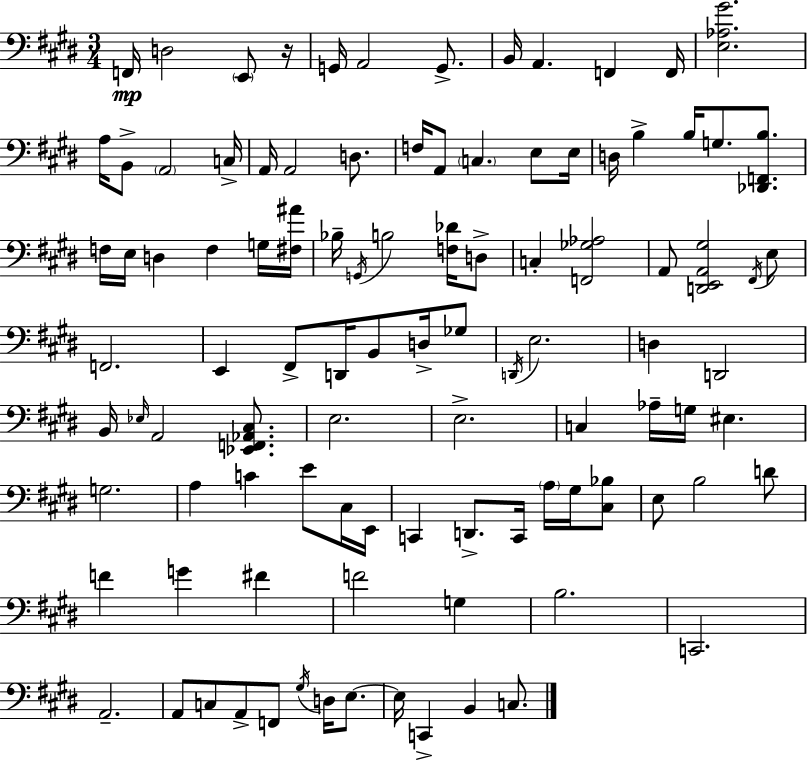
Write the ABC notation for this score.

X:1
T:
M:3/4
L:1/8
K:E clef=bass
!mp!=F,,/2 =D,4 E,, z/2 | =G,,/2 A,,4 !accent!=G,,3/2 | B,,/2 A,,3 =F,,2 =F,,/2 | [E,_A,G]6 |
A,/2 !accent!B,, A,,4 !accent!=C,/2 | A,,/2 A,,4 =D,3/2 | =F,/2 A,, =C,3 E, E,/2 | =D,/2 !accent!B,2 B,/2 =G,3/2 [_D,,=F,,B,]3/2 |
=F,/2 E,/2 =D,2 =F,2 =G,/2 [^F,^A]/2 | !tenuto!_B,/2 {/=G,,/2} =B,4 [=F,_D]/2 !accent!=D, | .=C,2 [=F,,_G,_A,]4 | A,, [=D,,E,,A,,G,]4 {/F,,/2} E, |
=F,,6 | E,,2 !accent!F,, =D,,/2 B,, !accent!=D,/2 _G, | {/=D,,/2} E,6 | =D,2 =D,,4 |
B,,/2 {_E,/2} A,,4 [_E,,=F,,_A,,C,]3/2 | E,6 | !accent!E,6 | =C,2 !tenuto!_A,/2 =G,/2 ^E,3 |
=G,6 | A,2 =C2 E ^C,/2 E,,/2 | =C,,2 !accent!=D,,3/2 =C,,/2 A,/2 G,/2 [^C,_B,] | E, B,4 =D |
=F2 =G2 ^F2 | =F4 =G,2 | B,6 | =C,,6 |
!tenuto!A,,6 | A,, =C, !accent!A,, =F,, {/G,/2} =D,/2 E,3/2- | E,/2 !accent!=C,,2 B,,2 =C,3/2 |]